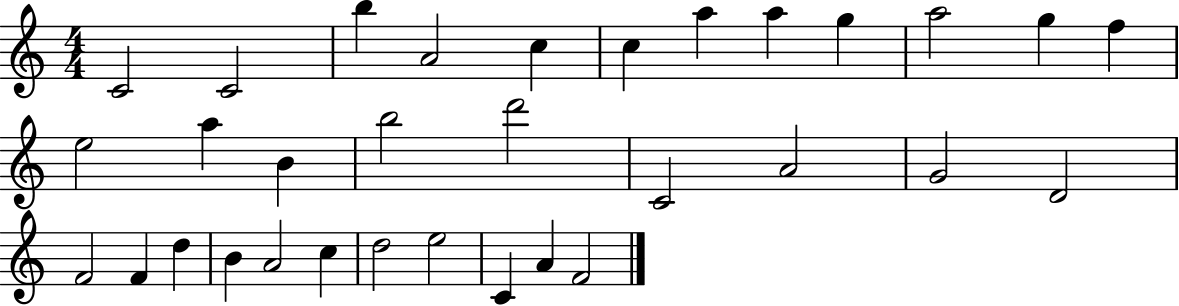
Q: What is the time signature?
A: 4/4